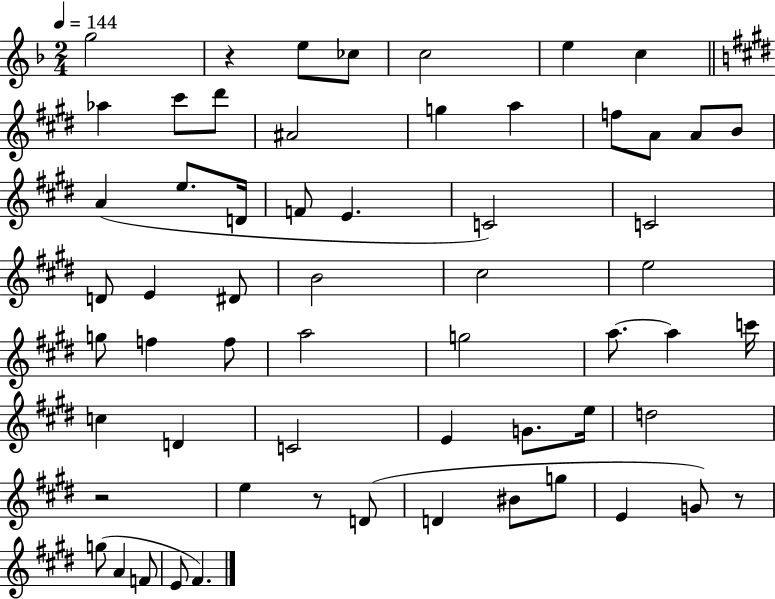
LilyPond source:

{
  \clef treble
  \numericTimeSignature
  \time 2/4
  \key f \major
  \tempo 4 = 144
  g''2 | r4 e''8 ces''8 | c''2 | e''4 c''4 | \break \bar "||" \break \key e \major aes''4 cis'''8 dis'''8 | ais'2 | g''4 a''4 | f''8 a'8 a'8 b'8 | \break a'4( e''8. d'16 | f'8 e'4. | c'2) | c'2 | \break d'8 e'4 dis'8 | b'2 | cis''2 | e''2 | \break g''8 f''4 f''8 | a''2 | g''2 | a''8.~ a''4 c'''16 | \break c''4 d'4 | c'2 | e'4 g'8. e''16 | d''2 | \break r2 | e''4 r8 d'8( | d'4 bis'8 g''8 | e'4 g'8) r8 | \break g''8( a'4 f'8 | e'8 fis'4.) | \bar "|."
}